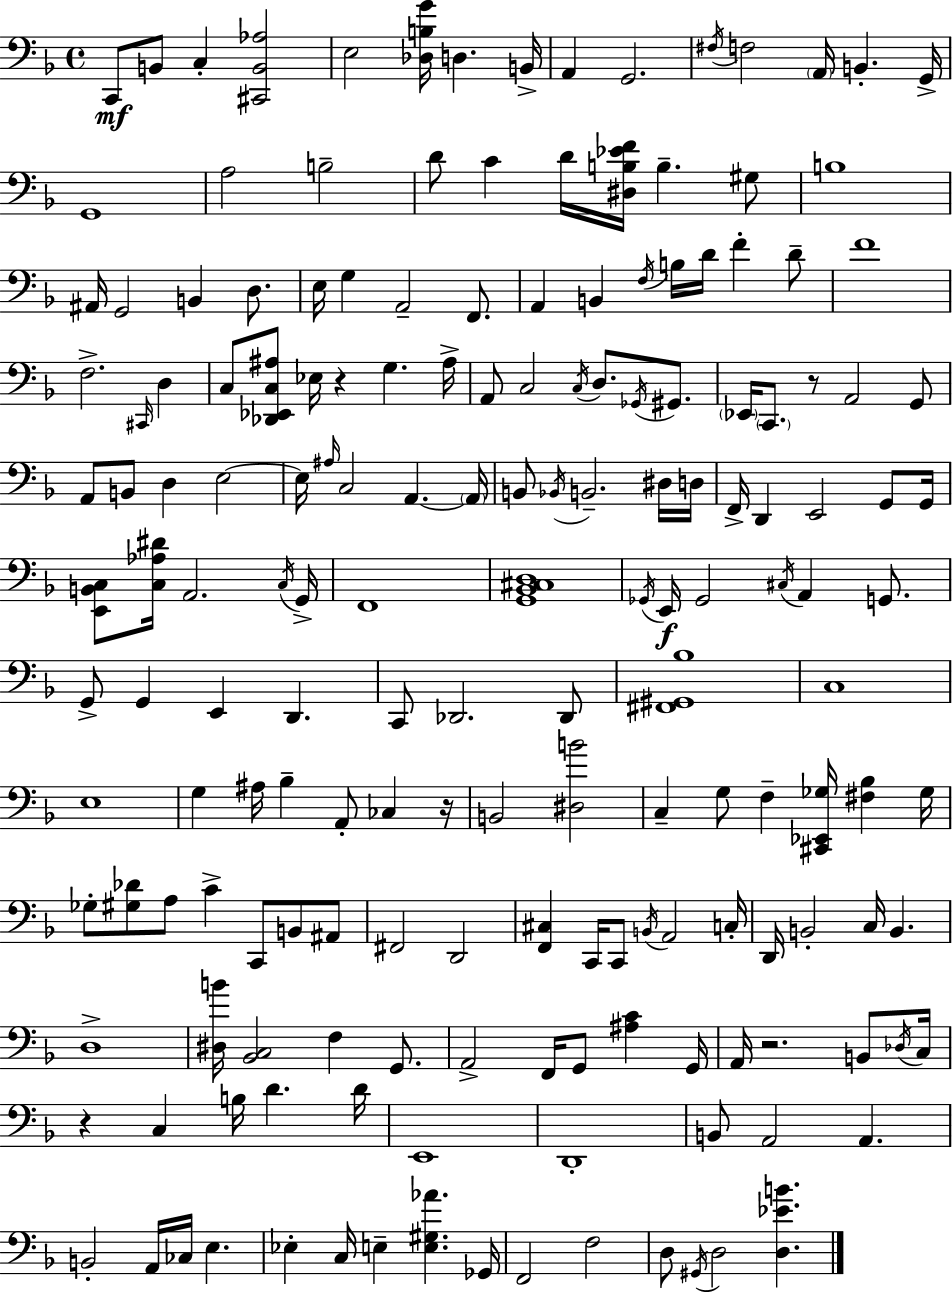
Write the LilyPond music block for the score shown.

{
  \clef bass
  \time 4/4
  \defaultTimeSignature
  \key f \major
  c,8\mf b,8 c4-. <cis, b, aes>2 | e2 <des b g'>16 d4. b,16-> | a,4 g,2. | \acciaccatura { fis16 } f2 \parenthesize a,16 b,4.-. g,16-> | \break g,1 | a2 b2-- | d'8 c'4 d'16 <dis b ees' f'>16 b4.-- gis8 | b1 | \break ais,16 g,2 b,4 d8. | e16 g4 a,2-- f,8. | a,4 b,4 \acciaccatura { f16 } b16 d'16 f'4-. d'8-- | f'1 | \break f2.-> \grace { cis,16 } d4 | c8 <des, ees, c ais>8 ees16 r4 g4. ais16-> | a,8 c2 \acciaccatura { c16 } d8. \acciaccatura { ges,16 } gis,8. | \parenthesize ees,16 \parenthesize c,8. r8 a,2 g,8 | \break a,8 b,8 d4 e2~ | e16 \grace { ais16 } c2 a,4.~ \parenthesize a,16 | b,8 \acciaccatura { bes,16 } b,2.-- dis16 d16 | f,16-> d,4 e,2 g,8 g,16 | \break <e, b, c>8 <c aes dis'>16 a,2. \acciaccatura { c16 } g,16-> | f,1 | <g, bes, cis d>1 | \acciaccatura { ges,16 } e,16\f ges,2 \acciaccatura { cis16 } a,4 g,8. | \break g,8-> g,4 e,4 d,4. | c,8 des,2. des,8 | <fis, gis, bes>1 | c1 | \break e1 | g4 ais16 bes4-- a,8-. ces4 r16 | b,2 <dis b'>2 | c4-- g8 f4-- <cis, ees, ges>16 <fis bes>4 ges16 | \break ges8-. <gis des'>8 a8 c'4-> c,8 b,8 ais,8 | fis,2 d,2 | <f, cis>4 c,16 c,8 \acciaccatura { b,16 } a,2 c16-. | d,16 b,2-. c16 b,4. | \break d1-> | <dis b'>16 <bes, c>2 f4 g,8. | a,2-> f,16 g,8 <ais c'>4 g,16 | a,16 r2. b,8 \acciaccatura { des16 } c16 | \break r4 c4 b16 d'4. d'16 | e,1 | d,1-. | b,8 a,2 a,4. | \break b,2-. a,16 ces16 e4. | ees4-. c16 e4-- <e gis aes'>4. ges,16 | f,2 f2 | d8 \acciaccatura { gis,16 } d2 <d ees' b'>4. | \break \bar "|."
}